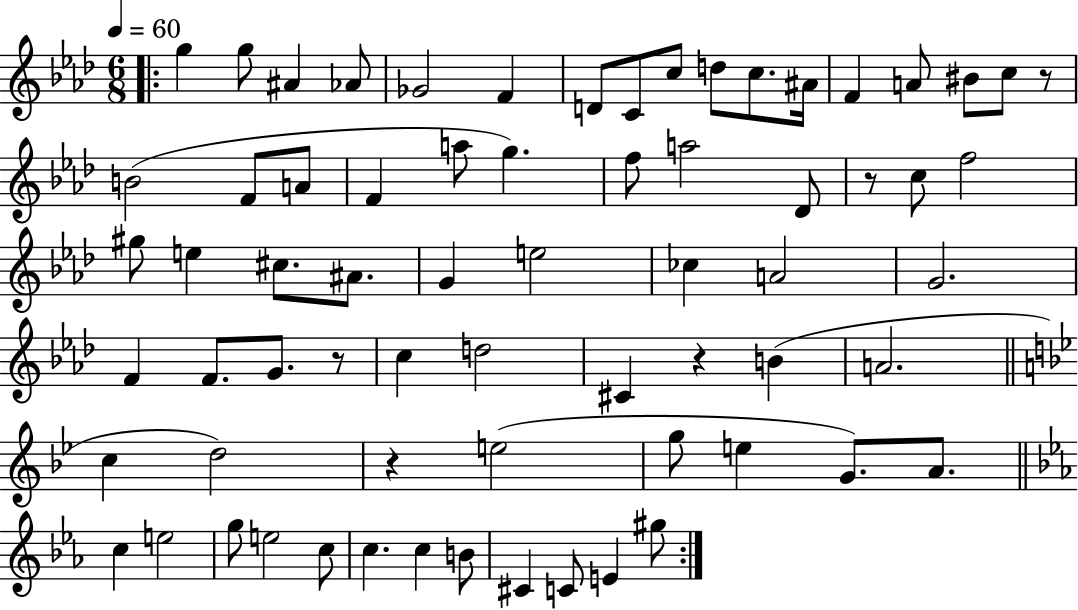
{
  \clef treble
  \numericTimeSignature
  \time 6/8
  \key aes \major
  \tempo 4 = 60
  \repeat volta 2 { \bar ".|:" g''4 g''8 ais'4 aes'8 | ges'2 f'4 | d'8 c'8 c''8 d''8 c''8. ais'16 | f'4 a'8 bis'8 c''8 r8 | \break b'2( f'8 a'8 | f'4 a''8 g''4.) | f''8 a''2 des'8 | r8 c''8 f''2 | \break gis''8 e''4 cis''8. ais'8. | g'4 e''2 | ces''4 a'2 | g'2. | \break f'4 f'8. g'8. r8 | c''4 d''2 | cis'4 r4 b'4( | a'2. | \break \bar "||" \break \key g \minor c''4 d''2) | r4 e''2( | g''8 e''4 g'8.) a'8. | \bar "||" \break \key ees \major c''4 e''2 | g''8 e''2 c''8 | c''4. c''4 b'8 | cis'4 c'8 e'4 gis''8 | \break }
}